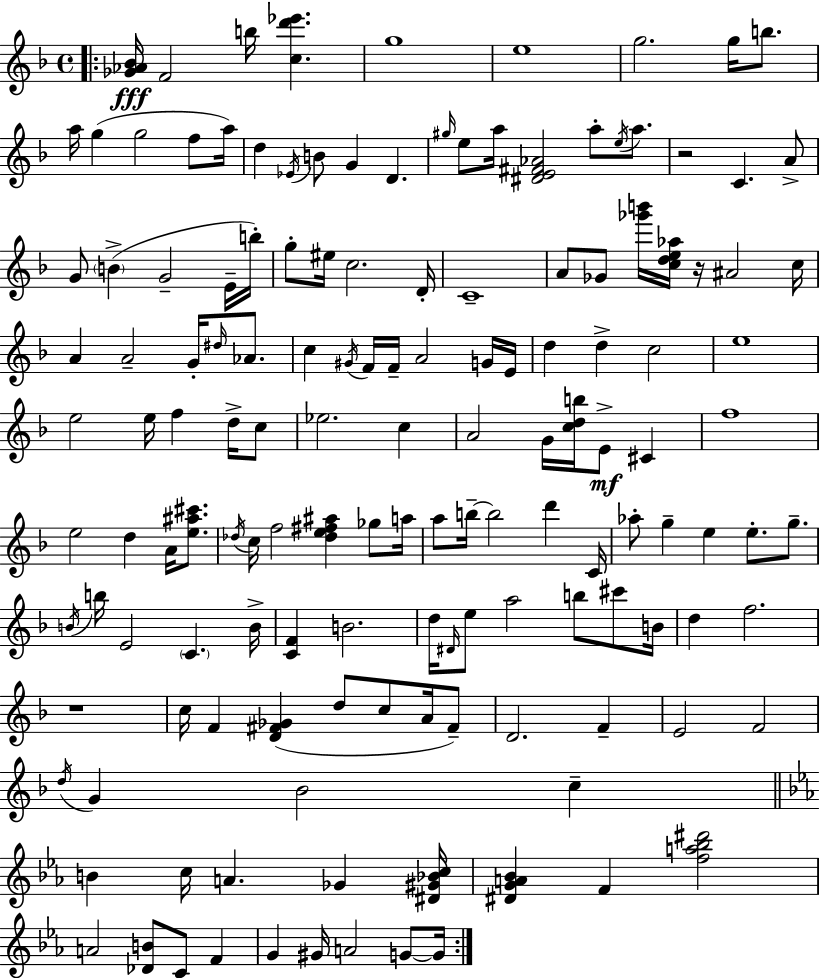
X:1
T:
M:C
L:1/8
K:Dm
|: !fff![_G_AB]/2 F4 =b/2 [cd'_e']3 | g8 | e8 | g6 g/2 =b3/2 |
a/2 (g2 g4 f a/2) | d2 {/_E/2} =B G2 D3 | {^g/2} e a/2 [^DE^F_A]4 .=a {/e/2} =a3/2 | z4 C3 !accent!A |
G (!accent!=B2 !tenuto!G4 !tenuto!E/2 .=b/2) | .g ^e/2 c6 .D/2 | !tenuto!C8 | A _G [_g'=b']/2 [cde_a]/2 z/2 ^A4 c/2 |
A2 !tenuto!A4 .G/2 {^d/2} _A3/2 | c2 {/^G/2} F/2 !tenuto!F/2 A4 =G/2 E/2 | d2 !accent!d2 c4 | e8 |
e4 e/2 f2 !accent!d/2 c | _e6 c2 | A4 G/2 [cd=b]/2 !mf!!accent!E ^C2 | f8 |
e4 d2 A/2 [e^a^c']3/2 | {/_d/2} c/2 f4 [_de^f^a]2 _g =a/2 | a !tenuto!=b/2- =b4 d'2 C/2 | ._a !tenuto!g2 e2 .e3/2 !tenuto!g3/2 |
{/=B/2} =b/2 E4 C3 !accent!=B/2 | [CF]2 =B6 | d/2 {^D/2} e a4 =b ^c' =B/2 | d2 f6 |
z8 | c/2 F2 ([D^F_G]2 d c A/2 !tenuto!^F) | D6 !tenuto!F2 | E4 F4 |
{/d/2} G2 B4 !tenuto!c2 ||
K:Eb
=B2 c/2 =A3 _G2 [^D^G_Bc]/2 | [^DG=AB]2 F2 [f=ab^d']4 | =A4 [_D=B] C F2 | G2 ^G/2 =A4 =G- =G/2 :|